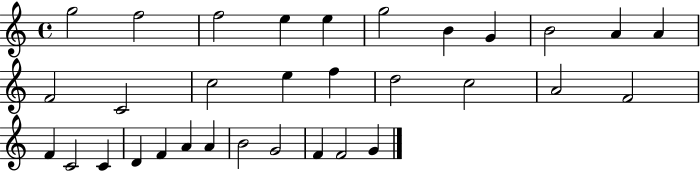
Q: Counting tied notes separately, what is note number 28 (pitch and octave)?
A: B4